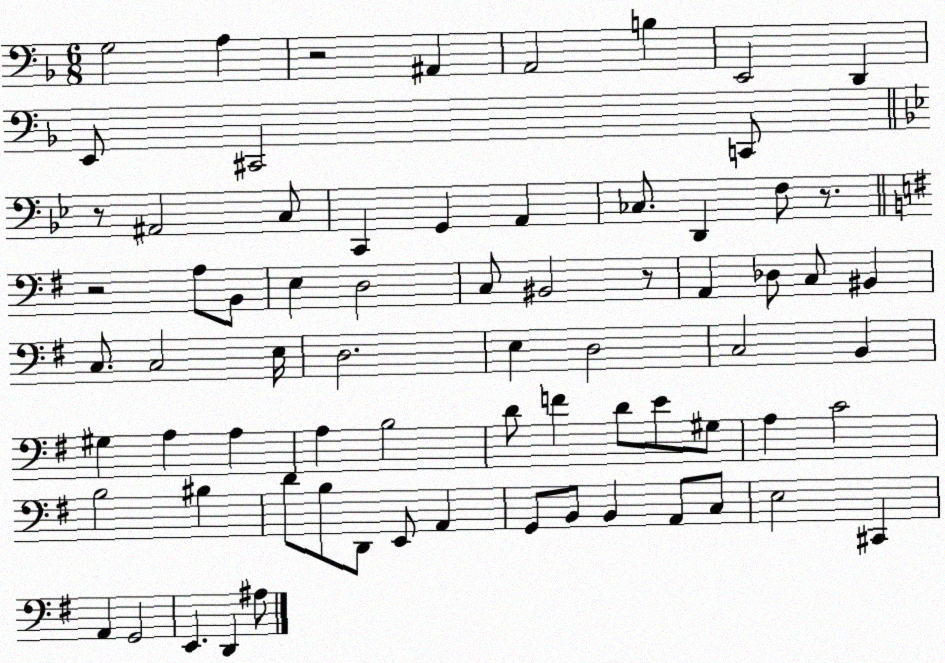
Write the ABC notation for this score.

X:1
T:
M:6/8
L:1/8
K:F clef=bass
G,4 A,2 | z4 ^A,,2 | A,,4 =B,2 | E,,4 D,,2 |
E,, ^C,,4 =C,, ||
K:Gm clef=bass
z ^A,,4 C, | C,,2 G,,2 A,,2 | _C,3/2 D,,2 F, z3/2 ||
K:G clef=bass
z4 A, B,, | E,2 D,4 | C, ^B,,4 z | A,,2 _D, C, ^B,,2 |
C,3/2 C,4 E,/2 | D,6 | E,2 D,4 | C,4 B,,2 |
^G,2 A,2 A,2 | A,2 B,4 | D =F2 D E ^G, | A,2 C4 |
B,4 ^B,2 | D B, D,, E,, A,,2 | G,, B,, B,,2 A,, C, | E,4 ^C,,2 |
A,,2 G,,4 | E,,3 D,,2 ^A, |]